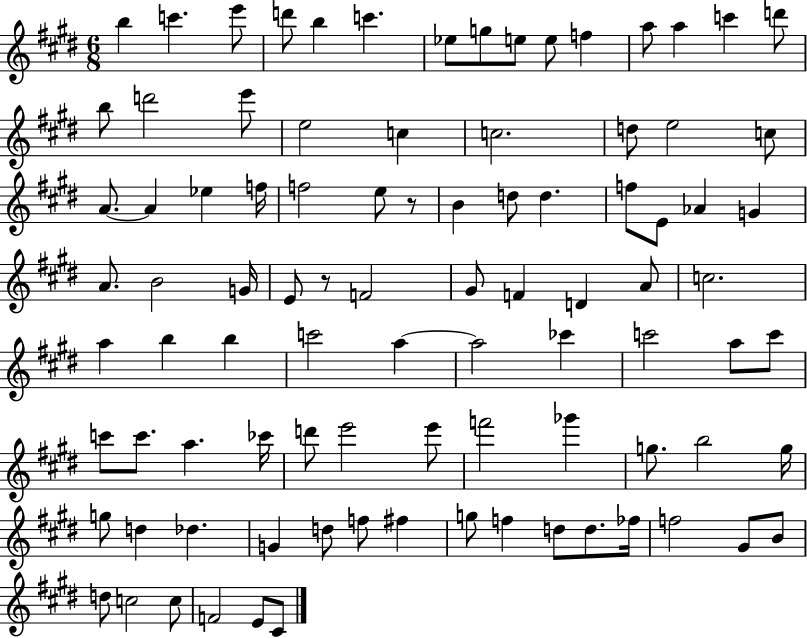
{
  \clef treble
  \numericTimeSignature
  \time 6/8
  \key e \major
  b''4 c'''4. e'''8 | d'''8 b''4 c'''4. | ees''8 g''8 e''8 e''8 f''4 | a''8 a''4 c'''4 d'''8 | \break b''8 d'''2 e'''8 | e''2 c''4 | c''2. | d''8 e''2 c''8 | \break a'8.~ a'4 ees''4 f''16 | f''2 e''8 r8 | b'4 d''8 d''4. | f''8 e'8 aes'4 g'4 | \break a'8. b'2 g'16 | e'8 r8 f'2 | gis'8 f'4 d'4 a'8 | c''2. | \break a''4 b''4 b''4 | c'''2 a''4~ | a''2 ces'''4 | c'''2 a''8 c'''8 | \break c'''8 c'''8. a''4. ces'''16 | d'''8 e'''2 e'''8 | f'''2 ges'''4 | g''8. b''2 g''16 | \break g''8 d''4 des''4. | g'4 d''8 f''8 fis''4 | g''8 f''4 d''8 d''8. fes''16 | f''2 gis'8 b'8 | \break d''8 c''2 c''8 | f'2 e'8 cis'8 | \bar "|."
}